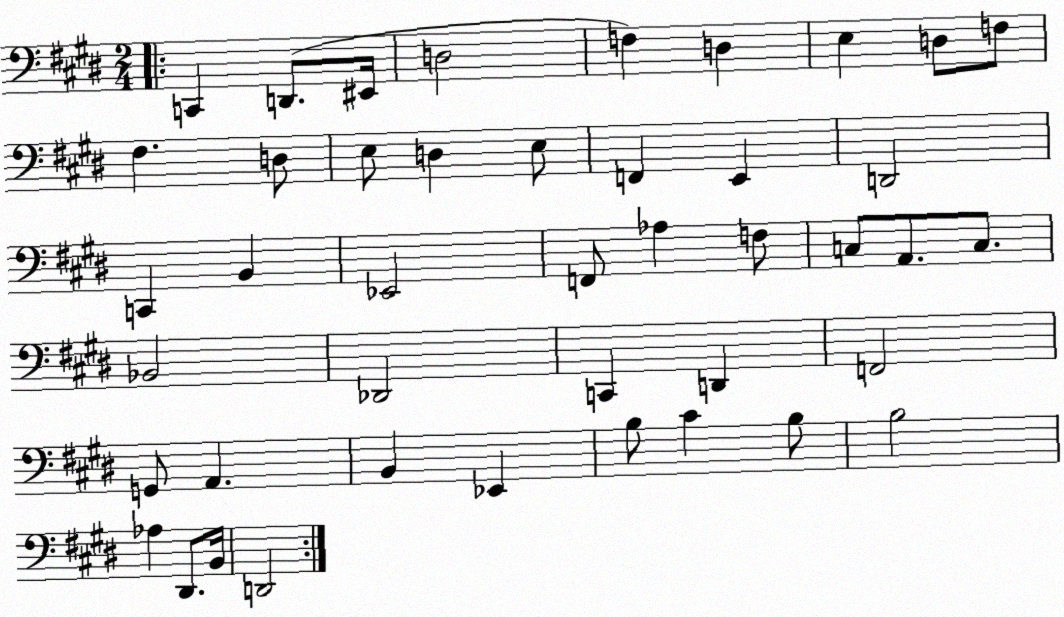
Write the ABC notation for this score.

X:1
T:
M:2/4
L:1/8
K:E clef=bass
|: =C,,2 (=D,,3/2 ^E,,/2 | =D,4 | =F,2) =D,2 | E,2 =D, =F, |
F,3 =D, | E, =D,2 E, | =F,,2 E,,2 | =D,,4 |
=C,,2 B,,2 | _E,,4 | =F,, _A,2 =F, | =C, A,,3/2 =C,3/2 |
_B,,4 | _D,,4 | =C,,2 =D,,2 | =F,,4 |
=G,, A,,3 | B,,2 _E,,2 | B, C2 B, | B,4 |
_A,2 D,,3/2 B,,/2 | =D,,4 :|